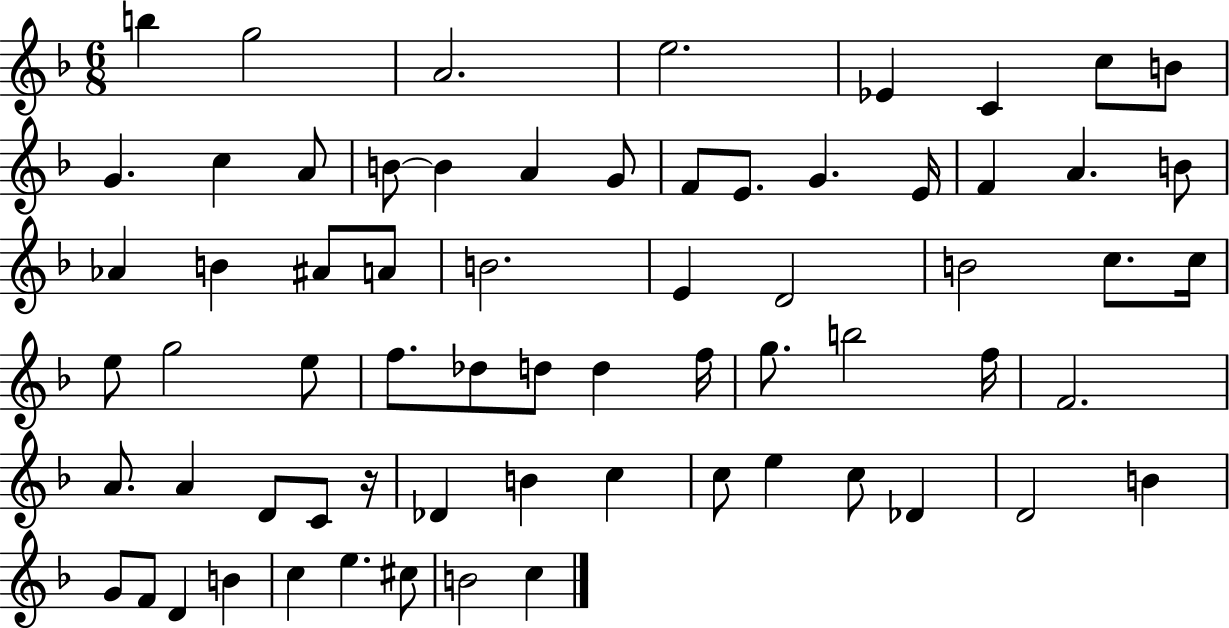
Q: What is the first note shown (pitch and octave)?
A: B5